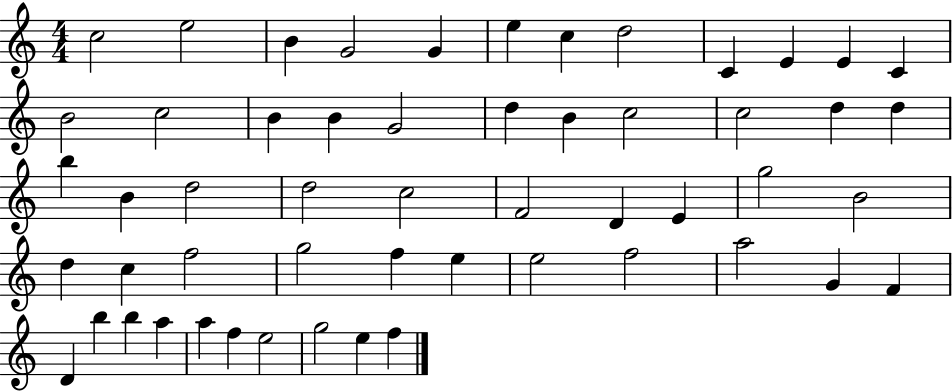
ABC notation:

X:1
T:
M:4/4
L:1/8
K:C
c4 e4 | B2 G4 G2 | e2 c2 d4 | C2 E2 E2 C2 |
B4 c4 | B2 B2 G4 | d2 B2 c4 | c4 d2 d2 |
b2 B2 d4 | d4 c4 | F4 D2 E2 | g4 B4 |
d2 c2 f4 | g4 f2 e2 | e4 f4 | a4 G2 F2 |
D2 b2 b2 a2 | a2 f2 e4 | g4 e2 f2 |]